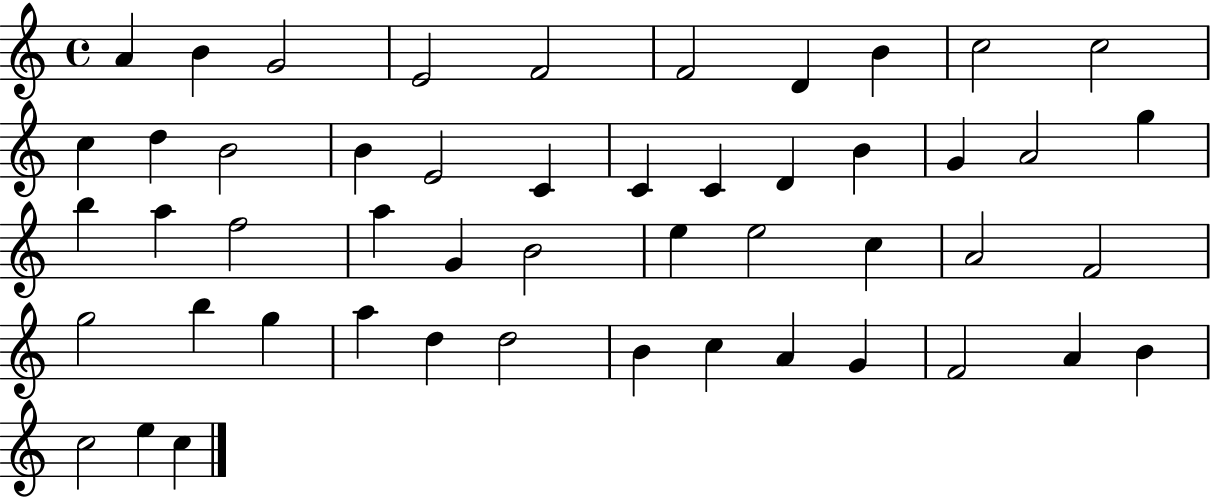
{
  \clef treble
  \time 4/4
  \defaultTimeSignature
  \key c \major
  a'4 b'4 g'2 | e'2 f'2 | f'2 d'4 b'4 | c''2 c''2 | \break c''4 d''4 b'2 | b'4 e'2 c'4 | c'4 c'4 d'4 b'4 | g'4 a'2 g''4 | \break b''4 a''4 f''2 | a''4 g'4 b'2 | e''4 e''2 c''4 | a'2 f'2 | \break g''2 b''4 g''4 | a''4 d''4 d''2 | b'4 c''4 a'4 g'4 | f'2 a'4 b'4 | \break c''2 e''4 c''4 | \bar "|."
}